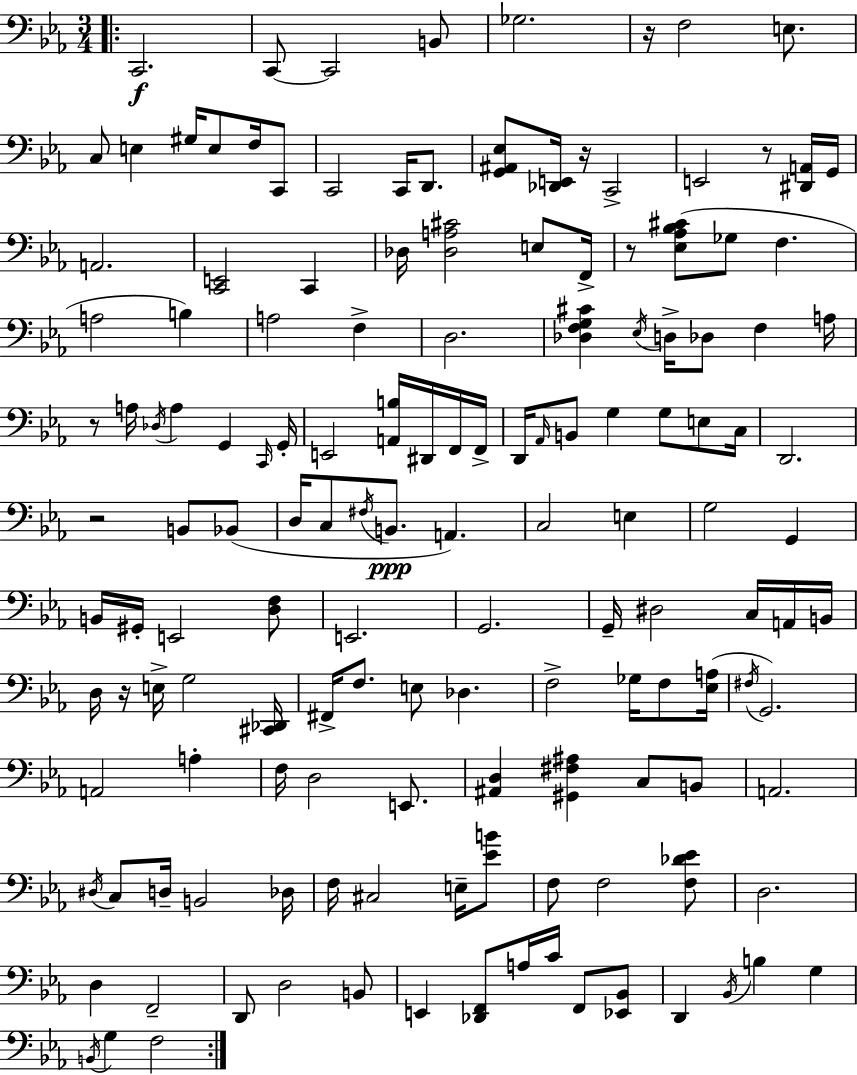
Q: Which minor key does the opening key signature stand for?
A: C minor